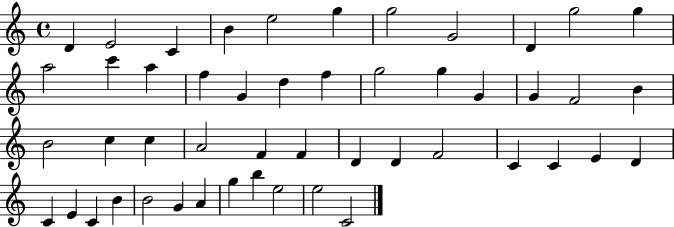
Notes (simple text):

D4/q E4/h C4/q B4/q E5/h G5/q G5/h G4/h D4/q G5/h G5/q A5/h C6/q A5/q F5/q G4/q D5/q F5/q G5/h G5/q G4/q G4/q F4/h B4/q B4/h C5/q C5/q A4/h F4/q F4/q D4/q D4/q F4/h C4/q C4/q E4/q D4/q C4/q E4/q C4/q B4/q B4/h G4/q A4/q G5/q B5/q E5/h E5/h C4/h